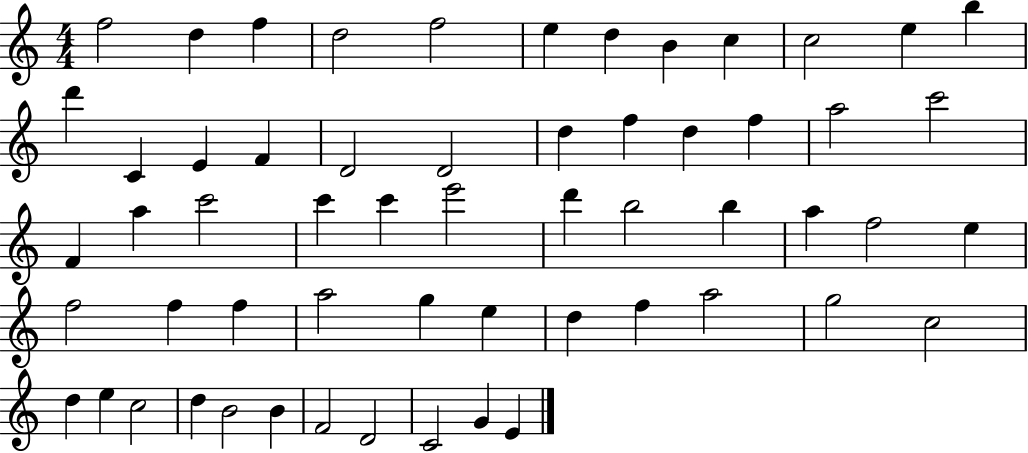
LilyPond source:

{
  \clef treble
  \numericTimeSignature
  \time 4/4
  \key c \major
  f''2 d''4 f''4 | d''2 f''2 | e''4 d''4 b'4 c''4 | c''2 e''4 b''4 | \break d'''4 c'4 e'4 f'4 | d'2 d'2 | d''4 f''4 d''4 f''4 | a''2 c'''2 | \break f'4 a''4 c'''2 | c'''4 c'''4 e'''2 | d'''4 b''2 b''4 | a''4 f''2 e''4 | \break f''2 f''4 f''4 | a''2 g''4 e''4 | d''4 f''4 a''2 | g''2 c''2 | \break d''4 e''4 c''2 | d''4 b'2 b'4 | f'2 d'2 | c'2 g'4 e'4 | \break \bar "|."
}